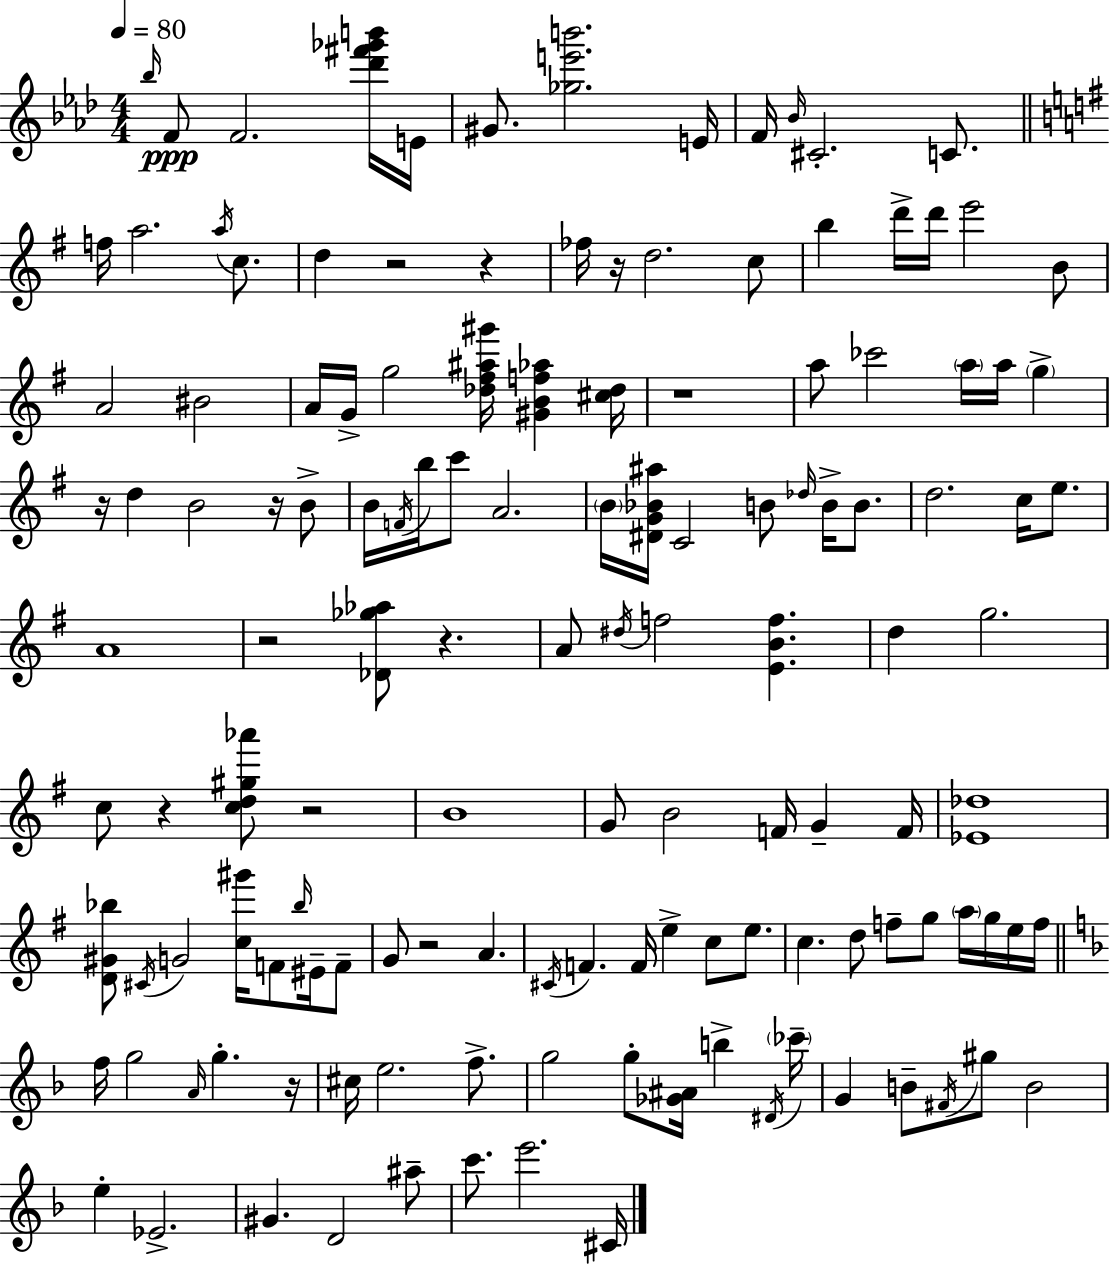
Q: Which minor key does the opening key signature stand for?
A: F minor